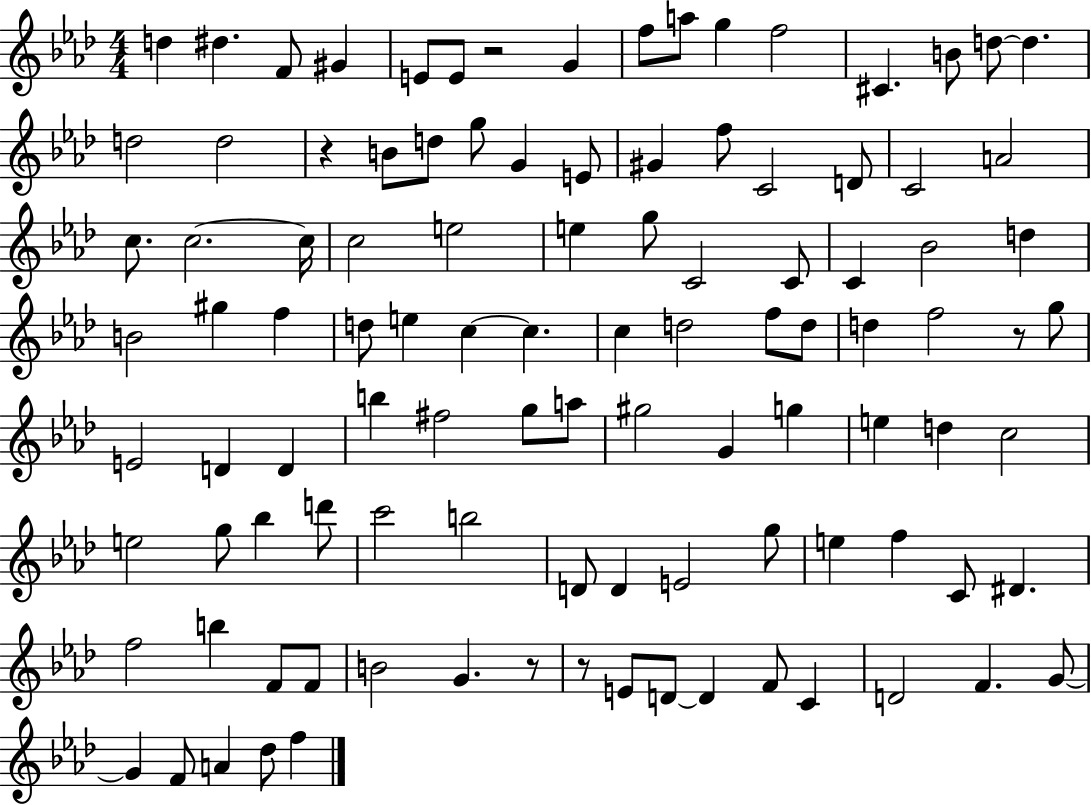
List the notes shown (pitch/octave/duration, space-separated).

D5/q D#5/q. F4/e G#4/q E4/e E4/e R/h G4/q F5/e A5/e G5/q F5/h C#4/q. B4/e D5/e D5/q. D5/h D5/h R/q B4/e D5/e G5/e G4/q E4/e G#4/q F5/e C4/h D4/e C4/h A4/h C5/e. C5/h. C5/s C5/h E5/h E5/q G5/e C4/h C4/e C4/q Bb4/h D5/q B4/h G#5/q F5/q D5/e E5/q C5/q C5/q. C5/q D5/h F5/e D5/e D5/q F5/h R/e G5/e E4/h D4/q D4/q B5/q F#5/h G5/e A5/e G#5/h G4/q G5/q E5/q D5/q C5/h E5/h G5/e Bb5/q D6/e C6/h B5/h D4/e D4/q E4/h G5/e E5/q F5/q C4/e D#4/q. F5/h B5/q F4/e F4/e B4/h G4/q. R/e R/e E4/e D4/e D4/q F4/e C4/q D4/h F4/q. G4/e G4/q F4/e A4/q Db5/e F5/q